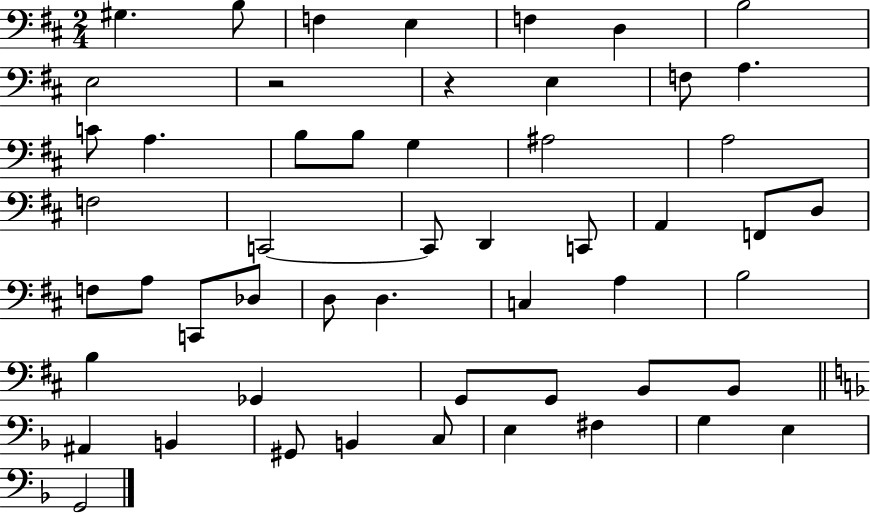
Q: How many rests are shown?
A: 2